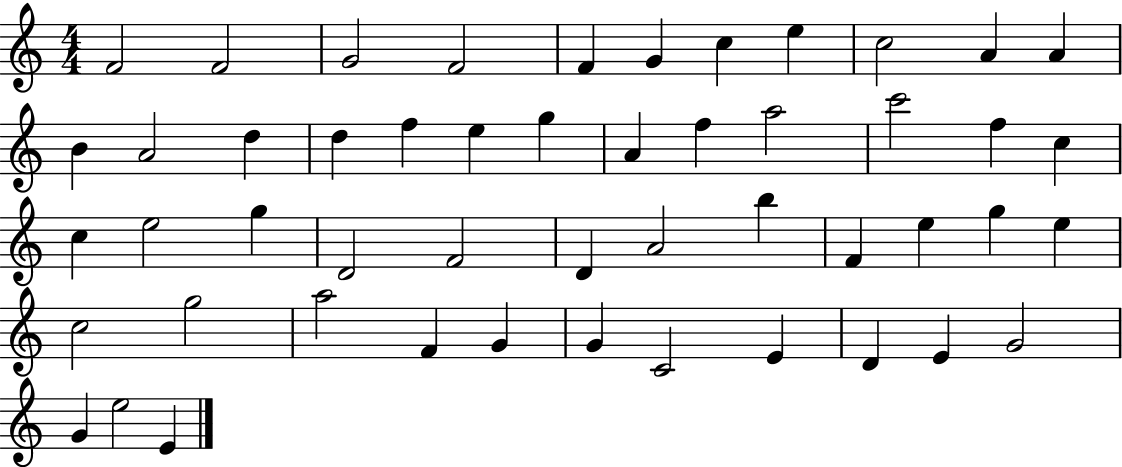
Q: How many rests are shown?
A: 0